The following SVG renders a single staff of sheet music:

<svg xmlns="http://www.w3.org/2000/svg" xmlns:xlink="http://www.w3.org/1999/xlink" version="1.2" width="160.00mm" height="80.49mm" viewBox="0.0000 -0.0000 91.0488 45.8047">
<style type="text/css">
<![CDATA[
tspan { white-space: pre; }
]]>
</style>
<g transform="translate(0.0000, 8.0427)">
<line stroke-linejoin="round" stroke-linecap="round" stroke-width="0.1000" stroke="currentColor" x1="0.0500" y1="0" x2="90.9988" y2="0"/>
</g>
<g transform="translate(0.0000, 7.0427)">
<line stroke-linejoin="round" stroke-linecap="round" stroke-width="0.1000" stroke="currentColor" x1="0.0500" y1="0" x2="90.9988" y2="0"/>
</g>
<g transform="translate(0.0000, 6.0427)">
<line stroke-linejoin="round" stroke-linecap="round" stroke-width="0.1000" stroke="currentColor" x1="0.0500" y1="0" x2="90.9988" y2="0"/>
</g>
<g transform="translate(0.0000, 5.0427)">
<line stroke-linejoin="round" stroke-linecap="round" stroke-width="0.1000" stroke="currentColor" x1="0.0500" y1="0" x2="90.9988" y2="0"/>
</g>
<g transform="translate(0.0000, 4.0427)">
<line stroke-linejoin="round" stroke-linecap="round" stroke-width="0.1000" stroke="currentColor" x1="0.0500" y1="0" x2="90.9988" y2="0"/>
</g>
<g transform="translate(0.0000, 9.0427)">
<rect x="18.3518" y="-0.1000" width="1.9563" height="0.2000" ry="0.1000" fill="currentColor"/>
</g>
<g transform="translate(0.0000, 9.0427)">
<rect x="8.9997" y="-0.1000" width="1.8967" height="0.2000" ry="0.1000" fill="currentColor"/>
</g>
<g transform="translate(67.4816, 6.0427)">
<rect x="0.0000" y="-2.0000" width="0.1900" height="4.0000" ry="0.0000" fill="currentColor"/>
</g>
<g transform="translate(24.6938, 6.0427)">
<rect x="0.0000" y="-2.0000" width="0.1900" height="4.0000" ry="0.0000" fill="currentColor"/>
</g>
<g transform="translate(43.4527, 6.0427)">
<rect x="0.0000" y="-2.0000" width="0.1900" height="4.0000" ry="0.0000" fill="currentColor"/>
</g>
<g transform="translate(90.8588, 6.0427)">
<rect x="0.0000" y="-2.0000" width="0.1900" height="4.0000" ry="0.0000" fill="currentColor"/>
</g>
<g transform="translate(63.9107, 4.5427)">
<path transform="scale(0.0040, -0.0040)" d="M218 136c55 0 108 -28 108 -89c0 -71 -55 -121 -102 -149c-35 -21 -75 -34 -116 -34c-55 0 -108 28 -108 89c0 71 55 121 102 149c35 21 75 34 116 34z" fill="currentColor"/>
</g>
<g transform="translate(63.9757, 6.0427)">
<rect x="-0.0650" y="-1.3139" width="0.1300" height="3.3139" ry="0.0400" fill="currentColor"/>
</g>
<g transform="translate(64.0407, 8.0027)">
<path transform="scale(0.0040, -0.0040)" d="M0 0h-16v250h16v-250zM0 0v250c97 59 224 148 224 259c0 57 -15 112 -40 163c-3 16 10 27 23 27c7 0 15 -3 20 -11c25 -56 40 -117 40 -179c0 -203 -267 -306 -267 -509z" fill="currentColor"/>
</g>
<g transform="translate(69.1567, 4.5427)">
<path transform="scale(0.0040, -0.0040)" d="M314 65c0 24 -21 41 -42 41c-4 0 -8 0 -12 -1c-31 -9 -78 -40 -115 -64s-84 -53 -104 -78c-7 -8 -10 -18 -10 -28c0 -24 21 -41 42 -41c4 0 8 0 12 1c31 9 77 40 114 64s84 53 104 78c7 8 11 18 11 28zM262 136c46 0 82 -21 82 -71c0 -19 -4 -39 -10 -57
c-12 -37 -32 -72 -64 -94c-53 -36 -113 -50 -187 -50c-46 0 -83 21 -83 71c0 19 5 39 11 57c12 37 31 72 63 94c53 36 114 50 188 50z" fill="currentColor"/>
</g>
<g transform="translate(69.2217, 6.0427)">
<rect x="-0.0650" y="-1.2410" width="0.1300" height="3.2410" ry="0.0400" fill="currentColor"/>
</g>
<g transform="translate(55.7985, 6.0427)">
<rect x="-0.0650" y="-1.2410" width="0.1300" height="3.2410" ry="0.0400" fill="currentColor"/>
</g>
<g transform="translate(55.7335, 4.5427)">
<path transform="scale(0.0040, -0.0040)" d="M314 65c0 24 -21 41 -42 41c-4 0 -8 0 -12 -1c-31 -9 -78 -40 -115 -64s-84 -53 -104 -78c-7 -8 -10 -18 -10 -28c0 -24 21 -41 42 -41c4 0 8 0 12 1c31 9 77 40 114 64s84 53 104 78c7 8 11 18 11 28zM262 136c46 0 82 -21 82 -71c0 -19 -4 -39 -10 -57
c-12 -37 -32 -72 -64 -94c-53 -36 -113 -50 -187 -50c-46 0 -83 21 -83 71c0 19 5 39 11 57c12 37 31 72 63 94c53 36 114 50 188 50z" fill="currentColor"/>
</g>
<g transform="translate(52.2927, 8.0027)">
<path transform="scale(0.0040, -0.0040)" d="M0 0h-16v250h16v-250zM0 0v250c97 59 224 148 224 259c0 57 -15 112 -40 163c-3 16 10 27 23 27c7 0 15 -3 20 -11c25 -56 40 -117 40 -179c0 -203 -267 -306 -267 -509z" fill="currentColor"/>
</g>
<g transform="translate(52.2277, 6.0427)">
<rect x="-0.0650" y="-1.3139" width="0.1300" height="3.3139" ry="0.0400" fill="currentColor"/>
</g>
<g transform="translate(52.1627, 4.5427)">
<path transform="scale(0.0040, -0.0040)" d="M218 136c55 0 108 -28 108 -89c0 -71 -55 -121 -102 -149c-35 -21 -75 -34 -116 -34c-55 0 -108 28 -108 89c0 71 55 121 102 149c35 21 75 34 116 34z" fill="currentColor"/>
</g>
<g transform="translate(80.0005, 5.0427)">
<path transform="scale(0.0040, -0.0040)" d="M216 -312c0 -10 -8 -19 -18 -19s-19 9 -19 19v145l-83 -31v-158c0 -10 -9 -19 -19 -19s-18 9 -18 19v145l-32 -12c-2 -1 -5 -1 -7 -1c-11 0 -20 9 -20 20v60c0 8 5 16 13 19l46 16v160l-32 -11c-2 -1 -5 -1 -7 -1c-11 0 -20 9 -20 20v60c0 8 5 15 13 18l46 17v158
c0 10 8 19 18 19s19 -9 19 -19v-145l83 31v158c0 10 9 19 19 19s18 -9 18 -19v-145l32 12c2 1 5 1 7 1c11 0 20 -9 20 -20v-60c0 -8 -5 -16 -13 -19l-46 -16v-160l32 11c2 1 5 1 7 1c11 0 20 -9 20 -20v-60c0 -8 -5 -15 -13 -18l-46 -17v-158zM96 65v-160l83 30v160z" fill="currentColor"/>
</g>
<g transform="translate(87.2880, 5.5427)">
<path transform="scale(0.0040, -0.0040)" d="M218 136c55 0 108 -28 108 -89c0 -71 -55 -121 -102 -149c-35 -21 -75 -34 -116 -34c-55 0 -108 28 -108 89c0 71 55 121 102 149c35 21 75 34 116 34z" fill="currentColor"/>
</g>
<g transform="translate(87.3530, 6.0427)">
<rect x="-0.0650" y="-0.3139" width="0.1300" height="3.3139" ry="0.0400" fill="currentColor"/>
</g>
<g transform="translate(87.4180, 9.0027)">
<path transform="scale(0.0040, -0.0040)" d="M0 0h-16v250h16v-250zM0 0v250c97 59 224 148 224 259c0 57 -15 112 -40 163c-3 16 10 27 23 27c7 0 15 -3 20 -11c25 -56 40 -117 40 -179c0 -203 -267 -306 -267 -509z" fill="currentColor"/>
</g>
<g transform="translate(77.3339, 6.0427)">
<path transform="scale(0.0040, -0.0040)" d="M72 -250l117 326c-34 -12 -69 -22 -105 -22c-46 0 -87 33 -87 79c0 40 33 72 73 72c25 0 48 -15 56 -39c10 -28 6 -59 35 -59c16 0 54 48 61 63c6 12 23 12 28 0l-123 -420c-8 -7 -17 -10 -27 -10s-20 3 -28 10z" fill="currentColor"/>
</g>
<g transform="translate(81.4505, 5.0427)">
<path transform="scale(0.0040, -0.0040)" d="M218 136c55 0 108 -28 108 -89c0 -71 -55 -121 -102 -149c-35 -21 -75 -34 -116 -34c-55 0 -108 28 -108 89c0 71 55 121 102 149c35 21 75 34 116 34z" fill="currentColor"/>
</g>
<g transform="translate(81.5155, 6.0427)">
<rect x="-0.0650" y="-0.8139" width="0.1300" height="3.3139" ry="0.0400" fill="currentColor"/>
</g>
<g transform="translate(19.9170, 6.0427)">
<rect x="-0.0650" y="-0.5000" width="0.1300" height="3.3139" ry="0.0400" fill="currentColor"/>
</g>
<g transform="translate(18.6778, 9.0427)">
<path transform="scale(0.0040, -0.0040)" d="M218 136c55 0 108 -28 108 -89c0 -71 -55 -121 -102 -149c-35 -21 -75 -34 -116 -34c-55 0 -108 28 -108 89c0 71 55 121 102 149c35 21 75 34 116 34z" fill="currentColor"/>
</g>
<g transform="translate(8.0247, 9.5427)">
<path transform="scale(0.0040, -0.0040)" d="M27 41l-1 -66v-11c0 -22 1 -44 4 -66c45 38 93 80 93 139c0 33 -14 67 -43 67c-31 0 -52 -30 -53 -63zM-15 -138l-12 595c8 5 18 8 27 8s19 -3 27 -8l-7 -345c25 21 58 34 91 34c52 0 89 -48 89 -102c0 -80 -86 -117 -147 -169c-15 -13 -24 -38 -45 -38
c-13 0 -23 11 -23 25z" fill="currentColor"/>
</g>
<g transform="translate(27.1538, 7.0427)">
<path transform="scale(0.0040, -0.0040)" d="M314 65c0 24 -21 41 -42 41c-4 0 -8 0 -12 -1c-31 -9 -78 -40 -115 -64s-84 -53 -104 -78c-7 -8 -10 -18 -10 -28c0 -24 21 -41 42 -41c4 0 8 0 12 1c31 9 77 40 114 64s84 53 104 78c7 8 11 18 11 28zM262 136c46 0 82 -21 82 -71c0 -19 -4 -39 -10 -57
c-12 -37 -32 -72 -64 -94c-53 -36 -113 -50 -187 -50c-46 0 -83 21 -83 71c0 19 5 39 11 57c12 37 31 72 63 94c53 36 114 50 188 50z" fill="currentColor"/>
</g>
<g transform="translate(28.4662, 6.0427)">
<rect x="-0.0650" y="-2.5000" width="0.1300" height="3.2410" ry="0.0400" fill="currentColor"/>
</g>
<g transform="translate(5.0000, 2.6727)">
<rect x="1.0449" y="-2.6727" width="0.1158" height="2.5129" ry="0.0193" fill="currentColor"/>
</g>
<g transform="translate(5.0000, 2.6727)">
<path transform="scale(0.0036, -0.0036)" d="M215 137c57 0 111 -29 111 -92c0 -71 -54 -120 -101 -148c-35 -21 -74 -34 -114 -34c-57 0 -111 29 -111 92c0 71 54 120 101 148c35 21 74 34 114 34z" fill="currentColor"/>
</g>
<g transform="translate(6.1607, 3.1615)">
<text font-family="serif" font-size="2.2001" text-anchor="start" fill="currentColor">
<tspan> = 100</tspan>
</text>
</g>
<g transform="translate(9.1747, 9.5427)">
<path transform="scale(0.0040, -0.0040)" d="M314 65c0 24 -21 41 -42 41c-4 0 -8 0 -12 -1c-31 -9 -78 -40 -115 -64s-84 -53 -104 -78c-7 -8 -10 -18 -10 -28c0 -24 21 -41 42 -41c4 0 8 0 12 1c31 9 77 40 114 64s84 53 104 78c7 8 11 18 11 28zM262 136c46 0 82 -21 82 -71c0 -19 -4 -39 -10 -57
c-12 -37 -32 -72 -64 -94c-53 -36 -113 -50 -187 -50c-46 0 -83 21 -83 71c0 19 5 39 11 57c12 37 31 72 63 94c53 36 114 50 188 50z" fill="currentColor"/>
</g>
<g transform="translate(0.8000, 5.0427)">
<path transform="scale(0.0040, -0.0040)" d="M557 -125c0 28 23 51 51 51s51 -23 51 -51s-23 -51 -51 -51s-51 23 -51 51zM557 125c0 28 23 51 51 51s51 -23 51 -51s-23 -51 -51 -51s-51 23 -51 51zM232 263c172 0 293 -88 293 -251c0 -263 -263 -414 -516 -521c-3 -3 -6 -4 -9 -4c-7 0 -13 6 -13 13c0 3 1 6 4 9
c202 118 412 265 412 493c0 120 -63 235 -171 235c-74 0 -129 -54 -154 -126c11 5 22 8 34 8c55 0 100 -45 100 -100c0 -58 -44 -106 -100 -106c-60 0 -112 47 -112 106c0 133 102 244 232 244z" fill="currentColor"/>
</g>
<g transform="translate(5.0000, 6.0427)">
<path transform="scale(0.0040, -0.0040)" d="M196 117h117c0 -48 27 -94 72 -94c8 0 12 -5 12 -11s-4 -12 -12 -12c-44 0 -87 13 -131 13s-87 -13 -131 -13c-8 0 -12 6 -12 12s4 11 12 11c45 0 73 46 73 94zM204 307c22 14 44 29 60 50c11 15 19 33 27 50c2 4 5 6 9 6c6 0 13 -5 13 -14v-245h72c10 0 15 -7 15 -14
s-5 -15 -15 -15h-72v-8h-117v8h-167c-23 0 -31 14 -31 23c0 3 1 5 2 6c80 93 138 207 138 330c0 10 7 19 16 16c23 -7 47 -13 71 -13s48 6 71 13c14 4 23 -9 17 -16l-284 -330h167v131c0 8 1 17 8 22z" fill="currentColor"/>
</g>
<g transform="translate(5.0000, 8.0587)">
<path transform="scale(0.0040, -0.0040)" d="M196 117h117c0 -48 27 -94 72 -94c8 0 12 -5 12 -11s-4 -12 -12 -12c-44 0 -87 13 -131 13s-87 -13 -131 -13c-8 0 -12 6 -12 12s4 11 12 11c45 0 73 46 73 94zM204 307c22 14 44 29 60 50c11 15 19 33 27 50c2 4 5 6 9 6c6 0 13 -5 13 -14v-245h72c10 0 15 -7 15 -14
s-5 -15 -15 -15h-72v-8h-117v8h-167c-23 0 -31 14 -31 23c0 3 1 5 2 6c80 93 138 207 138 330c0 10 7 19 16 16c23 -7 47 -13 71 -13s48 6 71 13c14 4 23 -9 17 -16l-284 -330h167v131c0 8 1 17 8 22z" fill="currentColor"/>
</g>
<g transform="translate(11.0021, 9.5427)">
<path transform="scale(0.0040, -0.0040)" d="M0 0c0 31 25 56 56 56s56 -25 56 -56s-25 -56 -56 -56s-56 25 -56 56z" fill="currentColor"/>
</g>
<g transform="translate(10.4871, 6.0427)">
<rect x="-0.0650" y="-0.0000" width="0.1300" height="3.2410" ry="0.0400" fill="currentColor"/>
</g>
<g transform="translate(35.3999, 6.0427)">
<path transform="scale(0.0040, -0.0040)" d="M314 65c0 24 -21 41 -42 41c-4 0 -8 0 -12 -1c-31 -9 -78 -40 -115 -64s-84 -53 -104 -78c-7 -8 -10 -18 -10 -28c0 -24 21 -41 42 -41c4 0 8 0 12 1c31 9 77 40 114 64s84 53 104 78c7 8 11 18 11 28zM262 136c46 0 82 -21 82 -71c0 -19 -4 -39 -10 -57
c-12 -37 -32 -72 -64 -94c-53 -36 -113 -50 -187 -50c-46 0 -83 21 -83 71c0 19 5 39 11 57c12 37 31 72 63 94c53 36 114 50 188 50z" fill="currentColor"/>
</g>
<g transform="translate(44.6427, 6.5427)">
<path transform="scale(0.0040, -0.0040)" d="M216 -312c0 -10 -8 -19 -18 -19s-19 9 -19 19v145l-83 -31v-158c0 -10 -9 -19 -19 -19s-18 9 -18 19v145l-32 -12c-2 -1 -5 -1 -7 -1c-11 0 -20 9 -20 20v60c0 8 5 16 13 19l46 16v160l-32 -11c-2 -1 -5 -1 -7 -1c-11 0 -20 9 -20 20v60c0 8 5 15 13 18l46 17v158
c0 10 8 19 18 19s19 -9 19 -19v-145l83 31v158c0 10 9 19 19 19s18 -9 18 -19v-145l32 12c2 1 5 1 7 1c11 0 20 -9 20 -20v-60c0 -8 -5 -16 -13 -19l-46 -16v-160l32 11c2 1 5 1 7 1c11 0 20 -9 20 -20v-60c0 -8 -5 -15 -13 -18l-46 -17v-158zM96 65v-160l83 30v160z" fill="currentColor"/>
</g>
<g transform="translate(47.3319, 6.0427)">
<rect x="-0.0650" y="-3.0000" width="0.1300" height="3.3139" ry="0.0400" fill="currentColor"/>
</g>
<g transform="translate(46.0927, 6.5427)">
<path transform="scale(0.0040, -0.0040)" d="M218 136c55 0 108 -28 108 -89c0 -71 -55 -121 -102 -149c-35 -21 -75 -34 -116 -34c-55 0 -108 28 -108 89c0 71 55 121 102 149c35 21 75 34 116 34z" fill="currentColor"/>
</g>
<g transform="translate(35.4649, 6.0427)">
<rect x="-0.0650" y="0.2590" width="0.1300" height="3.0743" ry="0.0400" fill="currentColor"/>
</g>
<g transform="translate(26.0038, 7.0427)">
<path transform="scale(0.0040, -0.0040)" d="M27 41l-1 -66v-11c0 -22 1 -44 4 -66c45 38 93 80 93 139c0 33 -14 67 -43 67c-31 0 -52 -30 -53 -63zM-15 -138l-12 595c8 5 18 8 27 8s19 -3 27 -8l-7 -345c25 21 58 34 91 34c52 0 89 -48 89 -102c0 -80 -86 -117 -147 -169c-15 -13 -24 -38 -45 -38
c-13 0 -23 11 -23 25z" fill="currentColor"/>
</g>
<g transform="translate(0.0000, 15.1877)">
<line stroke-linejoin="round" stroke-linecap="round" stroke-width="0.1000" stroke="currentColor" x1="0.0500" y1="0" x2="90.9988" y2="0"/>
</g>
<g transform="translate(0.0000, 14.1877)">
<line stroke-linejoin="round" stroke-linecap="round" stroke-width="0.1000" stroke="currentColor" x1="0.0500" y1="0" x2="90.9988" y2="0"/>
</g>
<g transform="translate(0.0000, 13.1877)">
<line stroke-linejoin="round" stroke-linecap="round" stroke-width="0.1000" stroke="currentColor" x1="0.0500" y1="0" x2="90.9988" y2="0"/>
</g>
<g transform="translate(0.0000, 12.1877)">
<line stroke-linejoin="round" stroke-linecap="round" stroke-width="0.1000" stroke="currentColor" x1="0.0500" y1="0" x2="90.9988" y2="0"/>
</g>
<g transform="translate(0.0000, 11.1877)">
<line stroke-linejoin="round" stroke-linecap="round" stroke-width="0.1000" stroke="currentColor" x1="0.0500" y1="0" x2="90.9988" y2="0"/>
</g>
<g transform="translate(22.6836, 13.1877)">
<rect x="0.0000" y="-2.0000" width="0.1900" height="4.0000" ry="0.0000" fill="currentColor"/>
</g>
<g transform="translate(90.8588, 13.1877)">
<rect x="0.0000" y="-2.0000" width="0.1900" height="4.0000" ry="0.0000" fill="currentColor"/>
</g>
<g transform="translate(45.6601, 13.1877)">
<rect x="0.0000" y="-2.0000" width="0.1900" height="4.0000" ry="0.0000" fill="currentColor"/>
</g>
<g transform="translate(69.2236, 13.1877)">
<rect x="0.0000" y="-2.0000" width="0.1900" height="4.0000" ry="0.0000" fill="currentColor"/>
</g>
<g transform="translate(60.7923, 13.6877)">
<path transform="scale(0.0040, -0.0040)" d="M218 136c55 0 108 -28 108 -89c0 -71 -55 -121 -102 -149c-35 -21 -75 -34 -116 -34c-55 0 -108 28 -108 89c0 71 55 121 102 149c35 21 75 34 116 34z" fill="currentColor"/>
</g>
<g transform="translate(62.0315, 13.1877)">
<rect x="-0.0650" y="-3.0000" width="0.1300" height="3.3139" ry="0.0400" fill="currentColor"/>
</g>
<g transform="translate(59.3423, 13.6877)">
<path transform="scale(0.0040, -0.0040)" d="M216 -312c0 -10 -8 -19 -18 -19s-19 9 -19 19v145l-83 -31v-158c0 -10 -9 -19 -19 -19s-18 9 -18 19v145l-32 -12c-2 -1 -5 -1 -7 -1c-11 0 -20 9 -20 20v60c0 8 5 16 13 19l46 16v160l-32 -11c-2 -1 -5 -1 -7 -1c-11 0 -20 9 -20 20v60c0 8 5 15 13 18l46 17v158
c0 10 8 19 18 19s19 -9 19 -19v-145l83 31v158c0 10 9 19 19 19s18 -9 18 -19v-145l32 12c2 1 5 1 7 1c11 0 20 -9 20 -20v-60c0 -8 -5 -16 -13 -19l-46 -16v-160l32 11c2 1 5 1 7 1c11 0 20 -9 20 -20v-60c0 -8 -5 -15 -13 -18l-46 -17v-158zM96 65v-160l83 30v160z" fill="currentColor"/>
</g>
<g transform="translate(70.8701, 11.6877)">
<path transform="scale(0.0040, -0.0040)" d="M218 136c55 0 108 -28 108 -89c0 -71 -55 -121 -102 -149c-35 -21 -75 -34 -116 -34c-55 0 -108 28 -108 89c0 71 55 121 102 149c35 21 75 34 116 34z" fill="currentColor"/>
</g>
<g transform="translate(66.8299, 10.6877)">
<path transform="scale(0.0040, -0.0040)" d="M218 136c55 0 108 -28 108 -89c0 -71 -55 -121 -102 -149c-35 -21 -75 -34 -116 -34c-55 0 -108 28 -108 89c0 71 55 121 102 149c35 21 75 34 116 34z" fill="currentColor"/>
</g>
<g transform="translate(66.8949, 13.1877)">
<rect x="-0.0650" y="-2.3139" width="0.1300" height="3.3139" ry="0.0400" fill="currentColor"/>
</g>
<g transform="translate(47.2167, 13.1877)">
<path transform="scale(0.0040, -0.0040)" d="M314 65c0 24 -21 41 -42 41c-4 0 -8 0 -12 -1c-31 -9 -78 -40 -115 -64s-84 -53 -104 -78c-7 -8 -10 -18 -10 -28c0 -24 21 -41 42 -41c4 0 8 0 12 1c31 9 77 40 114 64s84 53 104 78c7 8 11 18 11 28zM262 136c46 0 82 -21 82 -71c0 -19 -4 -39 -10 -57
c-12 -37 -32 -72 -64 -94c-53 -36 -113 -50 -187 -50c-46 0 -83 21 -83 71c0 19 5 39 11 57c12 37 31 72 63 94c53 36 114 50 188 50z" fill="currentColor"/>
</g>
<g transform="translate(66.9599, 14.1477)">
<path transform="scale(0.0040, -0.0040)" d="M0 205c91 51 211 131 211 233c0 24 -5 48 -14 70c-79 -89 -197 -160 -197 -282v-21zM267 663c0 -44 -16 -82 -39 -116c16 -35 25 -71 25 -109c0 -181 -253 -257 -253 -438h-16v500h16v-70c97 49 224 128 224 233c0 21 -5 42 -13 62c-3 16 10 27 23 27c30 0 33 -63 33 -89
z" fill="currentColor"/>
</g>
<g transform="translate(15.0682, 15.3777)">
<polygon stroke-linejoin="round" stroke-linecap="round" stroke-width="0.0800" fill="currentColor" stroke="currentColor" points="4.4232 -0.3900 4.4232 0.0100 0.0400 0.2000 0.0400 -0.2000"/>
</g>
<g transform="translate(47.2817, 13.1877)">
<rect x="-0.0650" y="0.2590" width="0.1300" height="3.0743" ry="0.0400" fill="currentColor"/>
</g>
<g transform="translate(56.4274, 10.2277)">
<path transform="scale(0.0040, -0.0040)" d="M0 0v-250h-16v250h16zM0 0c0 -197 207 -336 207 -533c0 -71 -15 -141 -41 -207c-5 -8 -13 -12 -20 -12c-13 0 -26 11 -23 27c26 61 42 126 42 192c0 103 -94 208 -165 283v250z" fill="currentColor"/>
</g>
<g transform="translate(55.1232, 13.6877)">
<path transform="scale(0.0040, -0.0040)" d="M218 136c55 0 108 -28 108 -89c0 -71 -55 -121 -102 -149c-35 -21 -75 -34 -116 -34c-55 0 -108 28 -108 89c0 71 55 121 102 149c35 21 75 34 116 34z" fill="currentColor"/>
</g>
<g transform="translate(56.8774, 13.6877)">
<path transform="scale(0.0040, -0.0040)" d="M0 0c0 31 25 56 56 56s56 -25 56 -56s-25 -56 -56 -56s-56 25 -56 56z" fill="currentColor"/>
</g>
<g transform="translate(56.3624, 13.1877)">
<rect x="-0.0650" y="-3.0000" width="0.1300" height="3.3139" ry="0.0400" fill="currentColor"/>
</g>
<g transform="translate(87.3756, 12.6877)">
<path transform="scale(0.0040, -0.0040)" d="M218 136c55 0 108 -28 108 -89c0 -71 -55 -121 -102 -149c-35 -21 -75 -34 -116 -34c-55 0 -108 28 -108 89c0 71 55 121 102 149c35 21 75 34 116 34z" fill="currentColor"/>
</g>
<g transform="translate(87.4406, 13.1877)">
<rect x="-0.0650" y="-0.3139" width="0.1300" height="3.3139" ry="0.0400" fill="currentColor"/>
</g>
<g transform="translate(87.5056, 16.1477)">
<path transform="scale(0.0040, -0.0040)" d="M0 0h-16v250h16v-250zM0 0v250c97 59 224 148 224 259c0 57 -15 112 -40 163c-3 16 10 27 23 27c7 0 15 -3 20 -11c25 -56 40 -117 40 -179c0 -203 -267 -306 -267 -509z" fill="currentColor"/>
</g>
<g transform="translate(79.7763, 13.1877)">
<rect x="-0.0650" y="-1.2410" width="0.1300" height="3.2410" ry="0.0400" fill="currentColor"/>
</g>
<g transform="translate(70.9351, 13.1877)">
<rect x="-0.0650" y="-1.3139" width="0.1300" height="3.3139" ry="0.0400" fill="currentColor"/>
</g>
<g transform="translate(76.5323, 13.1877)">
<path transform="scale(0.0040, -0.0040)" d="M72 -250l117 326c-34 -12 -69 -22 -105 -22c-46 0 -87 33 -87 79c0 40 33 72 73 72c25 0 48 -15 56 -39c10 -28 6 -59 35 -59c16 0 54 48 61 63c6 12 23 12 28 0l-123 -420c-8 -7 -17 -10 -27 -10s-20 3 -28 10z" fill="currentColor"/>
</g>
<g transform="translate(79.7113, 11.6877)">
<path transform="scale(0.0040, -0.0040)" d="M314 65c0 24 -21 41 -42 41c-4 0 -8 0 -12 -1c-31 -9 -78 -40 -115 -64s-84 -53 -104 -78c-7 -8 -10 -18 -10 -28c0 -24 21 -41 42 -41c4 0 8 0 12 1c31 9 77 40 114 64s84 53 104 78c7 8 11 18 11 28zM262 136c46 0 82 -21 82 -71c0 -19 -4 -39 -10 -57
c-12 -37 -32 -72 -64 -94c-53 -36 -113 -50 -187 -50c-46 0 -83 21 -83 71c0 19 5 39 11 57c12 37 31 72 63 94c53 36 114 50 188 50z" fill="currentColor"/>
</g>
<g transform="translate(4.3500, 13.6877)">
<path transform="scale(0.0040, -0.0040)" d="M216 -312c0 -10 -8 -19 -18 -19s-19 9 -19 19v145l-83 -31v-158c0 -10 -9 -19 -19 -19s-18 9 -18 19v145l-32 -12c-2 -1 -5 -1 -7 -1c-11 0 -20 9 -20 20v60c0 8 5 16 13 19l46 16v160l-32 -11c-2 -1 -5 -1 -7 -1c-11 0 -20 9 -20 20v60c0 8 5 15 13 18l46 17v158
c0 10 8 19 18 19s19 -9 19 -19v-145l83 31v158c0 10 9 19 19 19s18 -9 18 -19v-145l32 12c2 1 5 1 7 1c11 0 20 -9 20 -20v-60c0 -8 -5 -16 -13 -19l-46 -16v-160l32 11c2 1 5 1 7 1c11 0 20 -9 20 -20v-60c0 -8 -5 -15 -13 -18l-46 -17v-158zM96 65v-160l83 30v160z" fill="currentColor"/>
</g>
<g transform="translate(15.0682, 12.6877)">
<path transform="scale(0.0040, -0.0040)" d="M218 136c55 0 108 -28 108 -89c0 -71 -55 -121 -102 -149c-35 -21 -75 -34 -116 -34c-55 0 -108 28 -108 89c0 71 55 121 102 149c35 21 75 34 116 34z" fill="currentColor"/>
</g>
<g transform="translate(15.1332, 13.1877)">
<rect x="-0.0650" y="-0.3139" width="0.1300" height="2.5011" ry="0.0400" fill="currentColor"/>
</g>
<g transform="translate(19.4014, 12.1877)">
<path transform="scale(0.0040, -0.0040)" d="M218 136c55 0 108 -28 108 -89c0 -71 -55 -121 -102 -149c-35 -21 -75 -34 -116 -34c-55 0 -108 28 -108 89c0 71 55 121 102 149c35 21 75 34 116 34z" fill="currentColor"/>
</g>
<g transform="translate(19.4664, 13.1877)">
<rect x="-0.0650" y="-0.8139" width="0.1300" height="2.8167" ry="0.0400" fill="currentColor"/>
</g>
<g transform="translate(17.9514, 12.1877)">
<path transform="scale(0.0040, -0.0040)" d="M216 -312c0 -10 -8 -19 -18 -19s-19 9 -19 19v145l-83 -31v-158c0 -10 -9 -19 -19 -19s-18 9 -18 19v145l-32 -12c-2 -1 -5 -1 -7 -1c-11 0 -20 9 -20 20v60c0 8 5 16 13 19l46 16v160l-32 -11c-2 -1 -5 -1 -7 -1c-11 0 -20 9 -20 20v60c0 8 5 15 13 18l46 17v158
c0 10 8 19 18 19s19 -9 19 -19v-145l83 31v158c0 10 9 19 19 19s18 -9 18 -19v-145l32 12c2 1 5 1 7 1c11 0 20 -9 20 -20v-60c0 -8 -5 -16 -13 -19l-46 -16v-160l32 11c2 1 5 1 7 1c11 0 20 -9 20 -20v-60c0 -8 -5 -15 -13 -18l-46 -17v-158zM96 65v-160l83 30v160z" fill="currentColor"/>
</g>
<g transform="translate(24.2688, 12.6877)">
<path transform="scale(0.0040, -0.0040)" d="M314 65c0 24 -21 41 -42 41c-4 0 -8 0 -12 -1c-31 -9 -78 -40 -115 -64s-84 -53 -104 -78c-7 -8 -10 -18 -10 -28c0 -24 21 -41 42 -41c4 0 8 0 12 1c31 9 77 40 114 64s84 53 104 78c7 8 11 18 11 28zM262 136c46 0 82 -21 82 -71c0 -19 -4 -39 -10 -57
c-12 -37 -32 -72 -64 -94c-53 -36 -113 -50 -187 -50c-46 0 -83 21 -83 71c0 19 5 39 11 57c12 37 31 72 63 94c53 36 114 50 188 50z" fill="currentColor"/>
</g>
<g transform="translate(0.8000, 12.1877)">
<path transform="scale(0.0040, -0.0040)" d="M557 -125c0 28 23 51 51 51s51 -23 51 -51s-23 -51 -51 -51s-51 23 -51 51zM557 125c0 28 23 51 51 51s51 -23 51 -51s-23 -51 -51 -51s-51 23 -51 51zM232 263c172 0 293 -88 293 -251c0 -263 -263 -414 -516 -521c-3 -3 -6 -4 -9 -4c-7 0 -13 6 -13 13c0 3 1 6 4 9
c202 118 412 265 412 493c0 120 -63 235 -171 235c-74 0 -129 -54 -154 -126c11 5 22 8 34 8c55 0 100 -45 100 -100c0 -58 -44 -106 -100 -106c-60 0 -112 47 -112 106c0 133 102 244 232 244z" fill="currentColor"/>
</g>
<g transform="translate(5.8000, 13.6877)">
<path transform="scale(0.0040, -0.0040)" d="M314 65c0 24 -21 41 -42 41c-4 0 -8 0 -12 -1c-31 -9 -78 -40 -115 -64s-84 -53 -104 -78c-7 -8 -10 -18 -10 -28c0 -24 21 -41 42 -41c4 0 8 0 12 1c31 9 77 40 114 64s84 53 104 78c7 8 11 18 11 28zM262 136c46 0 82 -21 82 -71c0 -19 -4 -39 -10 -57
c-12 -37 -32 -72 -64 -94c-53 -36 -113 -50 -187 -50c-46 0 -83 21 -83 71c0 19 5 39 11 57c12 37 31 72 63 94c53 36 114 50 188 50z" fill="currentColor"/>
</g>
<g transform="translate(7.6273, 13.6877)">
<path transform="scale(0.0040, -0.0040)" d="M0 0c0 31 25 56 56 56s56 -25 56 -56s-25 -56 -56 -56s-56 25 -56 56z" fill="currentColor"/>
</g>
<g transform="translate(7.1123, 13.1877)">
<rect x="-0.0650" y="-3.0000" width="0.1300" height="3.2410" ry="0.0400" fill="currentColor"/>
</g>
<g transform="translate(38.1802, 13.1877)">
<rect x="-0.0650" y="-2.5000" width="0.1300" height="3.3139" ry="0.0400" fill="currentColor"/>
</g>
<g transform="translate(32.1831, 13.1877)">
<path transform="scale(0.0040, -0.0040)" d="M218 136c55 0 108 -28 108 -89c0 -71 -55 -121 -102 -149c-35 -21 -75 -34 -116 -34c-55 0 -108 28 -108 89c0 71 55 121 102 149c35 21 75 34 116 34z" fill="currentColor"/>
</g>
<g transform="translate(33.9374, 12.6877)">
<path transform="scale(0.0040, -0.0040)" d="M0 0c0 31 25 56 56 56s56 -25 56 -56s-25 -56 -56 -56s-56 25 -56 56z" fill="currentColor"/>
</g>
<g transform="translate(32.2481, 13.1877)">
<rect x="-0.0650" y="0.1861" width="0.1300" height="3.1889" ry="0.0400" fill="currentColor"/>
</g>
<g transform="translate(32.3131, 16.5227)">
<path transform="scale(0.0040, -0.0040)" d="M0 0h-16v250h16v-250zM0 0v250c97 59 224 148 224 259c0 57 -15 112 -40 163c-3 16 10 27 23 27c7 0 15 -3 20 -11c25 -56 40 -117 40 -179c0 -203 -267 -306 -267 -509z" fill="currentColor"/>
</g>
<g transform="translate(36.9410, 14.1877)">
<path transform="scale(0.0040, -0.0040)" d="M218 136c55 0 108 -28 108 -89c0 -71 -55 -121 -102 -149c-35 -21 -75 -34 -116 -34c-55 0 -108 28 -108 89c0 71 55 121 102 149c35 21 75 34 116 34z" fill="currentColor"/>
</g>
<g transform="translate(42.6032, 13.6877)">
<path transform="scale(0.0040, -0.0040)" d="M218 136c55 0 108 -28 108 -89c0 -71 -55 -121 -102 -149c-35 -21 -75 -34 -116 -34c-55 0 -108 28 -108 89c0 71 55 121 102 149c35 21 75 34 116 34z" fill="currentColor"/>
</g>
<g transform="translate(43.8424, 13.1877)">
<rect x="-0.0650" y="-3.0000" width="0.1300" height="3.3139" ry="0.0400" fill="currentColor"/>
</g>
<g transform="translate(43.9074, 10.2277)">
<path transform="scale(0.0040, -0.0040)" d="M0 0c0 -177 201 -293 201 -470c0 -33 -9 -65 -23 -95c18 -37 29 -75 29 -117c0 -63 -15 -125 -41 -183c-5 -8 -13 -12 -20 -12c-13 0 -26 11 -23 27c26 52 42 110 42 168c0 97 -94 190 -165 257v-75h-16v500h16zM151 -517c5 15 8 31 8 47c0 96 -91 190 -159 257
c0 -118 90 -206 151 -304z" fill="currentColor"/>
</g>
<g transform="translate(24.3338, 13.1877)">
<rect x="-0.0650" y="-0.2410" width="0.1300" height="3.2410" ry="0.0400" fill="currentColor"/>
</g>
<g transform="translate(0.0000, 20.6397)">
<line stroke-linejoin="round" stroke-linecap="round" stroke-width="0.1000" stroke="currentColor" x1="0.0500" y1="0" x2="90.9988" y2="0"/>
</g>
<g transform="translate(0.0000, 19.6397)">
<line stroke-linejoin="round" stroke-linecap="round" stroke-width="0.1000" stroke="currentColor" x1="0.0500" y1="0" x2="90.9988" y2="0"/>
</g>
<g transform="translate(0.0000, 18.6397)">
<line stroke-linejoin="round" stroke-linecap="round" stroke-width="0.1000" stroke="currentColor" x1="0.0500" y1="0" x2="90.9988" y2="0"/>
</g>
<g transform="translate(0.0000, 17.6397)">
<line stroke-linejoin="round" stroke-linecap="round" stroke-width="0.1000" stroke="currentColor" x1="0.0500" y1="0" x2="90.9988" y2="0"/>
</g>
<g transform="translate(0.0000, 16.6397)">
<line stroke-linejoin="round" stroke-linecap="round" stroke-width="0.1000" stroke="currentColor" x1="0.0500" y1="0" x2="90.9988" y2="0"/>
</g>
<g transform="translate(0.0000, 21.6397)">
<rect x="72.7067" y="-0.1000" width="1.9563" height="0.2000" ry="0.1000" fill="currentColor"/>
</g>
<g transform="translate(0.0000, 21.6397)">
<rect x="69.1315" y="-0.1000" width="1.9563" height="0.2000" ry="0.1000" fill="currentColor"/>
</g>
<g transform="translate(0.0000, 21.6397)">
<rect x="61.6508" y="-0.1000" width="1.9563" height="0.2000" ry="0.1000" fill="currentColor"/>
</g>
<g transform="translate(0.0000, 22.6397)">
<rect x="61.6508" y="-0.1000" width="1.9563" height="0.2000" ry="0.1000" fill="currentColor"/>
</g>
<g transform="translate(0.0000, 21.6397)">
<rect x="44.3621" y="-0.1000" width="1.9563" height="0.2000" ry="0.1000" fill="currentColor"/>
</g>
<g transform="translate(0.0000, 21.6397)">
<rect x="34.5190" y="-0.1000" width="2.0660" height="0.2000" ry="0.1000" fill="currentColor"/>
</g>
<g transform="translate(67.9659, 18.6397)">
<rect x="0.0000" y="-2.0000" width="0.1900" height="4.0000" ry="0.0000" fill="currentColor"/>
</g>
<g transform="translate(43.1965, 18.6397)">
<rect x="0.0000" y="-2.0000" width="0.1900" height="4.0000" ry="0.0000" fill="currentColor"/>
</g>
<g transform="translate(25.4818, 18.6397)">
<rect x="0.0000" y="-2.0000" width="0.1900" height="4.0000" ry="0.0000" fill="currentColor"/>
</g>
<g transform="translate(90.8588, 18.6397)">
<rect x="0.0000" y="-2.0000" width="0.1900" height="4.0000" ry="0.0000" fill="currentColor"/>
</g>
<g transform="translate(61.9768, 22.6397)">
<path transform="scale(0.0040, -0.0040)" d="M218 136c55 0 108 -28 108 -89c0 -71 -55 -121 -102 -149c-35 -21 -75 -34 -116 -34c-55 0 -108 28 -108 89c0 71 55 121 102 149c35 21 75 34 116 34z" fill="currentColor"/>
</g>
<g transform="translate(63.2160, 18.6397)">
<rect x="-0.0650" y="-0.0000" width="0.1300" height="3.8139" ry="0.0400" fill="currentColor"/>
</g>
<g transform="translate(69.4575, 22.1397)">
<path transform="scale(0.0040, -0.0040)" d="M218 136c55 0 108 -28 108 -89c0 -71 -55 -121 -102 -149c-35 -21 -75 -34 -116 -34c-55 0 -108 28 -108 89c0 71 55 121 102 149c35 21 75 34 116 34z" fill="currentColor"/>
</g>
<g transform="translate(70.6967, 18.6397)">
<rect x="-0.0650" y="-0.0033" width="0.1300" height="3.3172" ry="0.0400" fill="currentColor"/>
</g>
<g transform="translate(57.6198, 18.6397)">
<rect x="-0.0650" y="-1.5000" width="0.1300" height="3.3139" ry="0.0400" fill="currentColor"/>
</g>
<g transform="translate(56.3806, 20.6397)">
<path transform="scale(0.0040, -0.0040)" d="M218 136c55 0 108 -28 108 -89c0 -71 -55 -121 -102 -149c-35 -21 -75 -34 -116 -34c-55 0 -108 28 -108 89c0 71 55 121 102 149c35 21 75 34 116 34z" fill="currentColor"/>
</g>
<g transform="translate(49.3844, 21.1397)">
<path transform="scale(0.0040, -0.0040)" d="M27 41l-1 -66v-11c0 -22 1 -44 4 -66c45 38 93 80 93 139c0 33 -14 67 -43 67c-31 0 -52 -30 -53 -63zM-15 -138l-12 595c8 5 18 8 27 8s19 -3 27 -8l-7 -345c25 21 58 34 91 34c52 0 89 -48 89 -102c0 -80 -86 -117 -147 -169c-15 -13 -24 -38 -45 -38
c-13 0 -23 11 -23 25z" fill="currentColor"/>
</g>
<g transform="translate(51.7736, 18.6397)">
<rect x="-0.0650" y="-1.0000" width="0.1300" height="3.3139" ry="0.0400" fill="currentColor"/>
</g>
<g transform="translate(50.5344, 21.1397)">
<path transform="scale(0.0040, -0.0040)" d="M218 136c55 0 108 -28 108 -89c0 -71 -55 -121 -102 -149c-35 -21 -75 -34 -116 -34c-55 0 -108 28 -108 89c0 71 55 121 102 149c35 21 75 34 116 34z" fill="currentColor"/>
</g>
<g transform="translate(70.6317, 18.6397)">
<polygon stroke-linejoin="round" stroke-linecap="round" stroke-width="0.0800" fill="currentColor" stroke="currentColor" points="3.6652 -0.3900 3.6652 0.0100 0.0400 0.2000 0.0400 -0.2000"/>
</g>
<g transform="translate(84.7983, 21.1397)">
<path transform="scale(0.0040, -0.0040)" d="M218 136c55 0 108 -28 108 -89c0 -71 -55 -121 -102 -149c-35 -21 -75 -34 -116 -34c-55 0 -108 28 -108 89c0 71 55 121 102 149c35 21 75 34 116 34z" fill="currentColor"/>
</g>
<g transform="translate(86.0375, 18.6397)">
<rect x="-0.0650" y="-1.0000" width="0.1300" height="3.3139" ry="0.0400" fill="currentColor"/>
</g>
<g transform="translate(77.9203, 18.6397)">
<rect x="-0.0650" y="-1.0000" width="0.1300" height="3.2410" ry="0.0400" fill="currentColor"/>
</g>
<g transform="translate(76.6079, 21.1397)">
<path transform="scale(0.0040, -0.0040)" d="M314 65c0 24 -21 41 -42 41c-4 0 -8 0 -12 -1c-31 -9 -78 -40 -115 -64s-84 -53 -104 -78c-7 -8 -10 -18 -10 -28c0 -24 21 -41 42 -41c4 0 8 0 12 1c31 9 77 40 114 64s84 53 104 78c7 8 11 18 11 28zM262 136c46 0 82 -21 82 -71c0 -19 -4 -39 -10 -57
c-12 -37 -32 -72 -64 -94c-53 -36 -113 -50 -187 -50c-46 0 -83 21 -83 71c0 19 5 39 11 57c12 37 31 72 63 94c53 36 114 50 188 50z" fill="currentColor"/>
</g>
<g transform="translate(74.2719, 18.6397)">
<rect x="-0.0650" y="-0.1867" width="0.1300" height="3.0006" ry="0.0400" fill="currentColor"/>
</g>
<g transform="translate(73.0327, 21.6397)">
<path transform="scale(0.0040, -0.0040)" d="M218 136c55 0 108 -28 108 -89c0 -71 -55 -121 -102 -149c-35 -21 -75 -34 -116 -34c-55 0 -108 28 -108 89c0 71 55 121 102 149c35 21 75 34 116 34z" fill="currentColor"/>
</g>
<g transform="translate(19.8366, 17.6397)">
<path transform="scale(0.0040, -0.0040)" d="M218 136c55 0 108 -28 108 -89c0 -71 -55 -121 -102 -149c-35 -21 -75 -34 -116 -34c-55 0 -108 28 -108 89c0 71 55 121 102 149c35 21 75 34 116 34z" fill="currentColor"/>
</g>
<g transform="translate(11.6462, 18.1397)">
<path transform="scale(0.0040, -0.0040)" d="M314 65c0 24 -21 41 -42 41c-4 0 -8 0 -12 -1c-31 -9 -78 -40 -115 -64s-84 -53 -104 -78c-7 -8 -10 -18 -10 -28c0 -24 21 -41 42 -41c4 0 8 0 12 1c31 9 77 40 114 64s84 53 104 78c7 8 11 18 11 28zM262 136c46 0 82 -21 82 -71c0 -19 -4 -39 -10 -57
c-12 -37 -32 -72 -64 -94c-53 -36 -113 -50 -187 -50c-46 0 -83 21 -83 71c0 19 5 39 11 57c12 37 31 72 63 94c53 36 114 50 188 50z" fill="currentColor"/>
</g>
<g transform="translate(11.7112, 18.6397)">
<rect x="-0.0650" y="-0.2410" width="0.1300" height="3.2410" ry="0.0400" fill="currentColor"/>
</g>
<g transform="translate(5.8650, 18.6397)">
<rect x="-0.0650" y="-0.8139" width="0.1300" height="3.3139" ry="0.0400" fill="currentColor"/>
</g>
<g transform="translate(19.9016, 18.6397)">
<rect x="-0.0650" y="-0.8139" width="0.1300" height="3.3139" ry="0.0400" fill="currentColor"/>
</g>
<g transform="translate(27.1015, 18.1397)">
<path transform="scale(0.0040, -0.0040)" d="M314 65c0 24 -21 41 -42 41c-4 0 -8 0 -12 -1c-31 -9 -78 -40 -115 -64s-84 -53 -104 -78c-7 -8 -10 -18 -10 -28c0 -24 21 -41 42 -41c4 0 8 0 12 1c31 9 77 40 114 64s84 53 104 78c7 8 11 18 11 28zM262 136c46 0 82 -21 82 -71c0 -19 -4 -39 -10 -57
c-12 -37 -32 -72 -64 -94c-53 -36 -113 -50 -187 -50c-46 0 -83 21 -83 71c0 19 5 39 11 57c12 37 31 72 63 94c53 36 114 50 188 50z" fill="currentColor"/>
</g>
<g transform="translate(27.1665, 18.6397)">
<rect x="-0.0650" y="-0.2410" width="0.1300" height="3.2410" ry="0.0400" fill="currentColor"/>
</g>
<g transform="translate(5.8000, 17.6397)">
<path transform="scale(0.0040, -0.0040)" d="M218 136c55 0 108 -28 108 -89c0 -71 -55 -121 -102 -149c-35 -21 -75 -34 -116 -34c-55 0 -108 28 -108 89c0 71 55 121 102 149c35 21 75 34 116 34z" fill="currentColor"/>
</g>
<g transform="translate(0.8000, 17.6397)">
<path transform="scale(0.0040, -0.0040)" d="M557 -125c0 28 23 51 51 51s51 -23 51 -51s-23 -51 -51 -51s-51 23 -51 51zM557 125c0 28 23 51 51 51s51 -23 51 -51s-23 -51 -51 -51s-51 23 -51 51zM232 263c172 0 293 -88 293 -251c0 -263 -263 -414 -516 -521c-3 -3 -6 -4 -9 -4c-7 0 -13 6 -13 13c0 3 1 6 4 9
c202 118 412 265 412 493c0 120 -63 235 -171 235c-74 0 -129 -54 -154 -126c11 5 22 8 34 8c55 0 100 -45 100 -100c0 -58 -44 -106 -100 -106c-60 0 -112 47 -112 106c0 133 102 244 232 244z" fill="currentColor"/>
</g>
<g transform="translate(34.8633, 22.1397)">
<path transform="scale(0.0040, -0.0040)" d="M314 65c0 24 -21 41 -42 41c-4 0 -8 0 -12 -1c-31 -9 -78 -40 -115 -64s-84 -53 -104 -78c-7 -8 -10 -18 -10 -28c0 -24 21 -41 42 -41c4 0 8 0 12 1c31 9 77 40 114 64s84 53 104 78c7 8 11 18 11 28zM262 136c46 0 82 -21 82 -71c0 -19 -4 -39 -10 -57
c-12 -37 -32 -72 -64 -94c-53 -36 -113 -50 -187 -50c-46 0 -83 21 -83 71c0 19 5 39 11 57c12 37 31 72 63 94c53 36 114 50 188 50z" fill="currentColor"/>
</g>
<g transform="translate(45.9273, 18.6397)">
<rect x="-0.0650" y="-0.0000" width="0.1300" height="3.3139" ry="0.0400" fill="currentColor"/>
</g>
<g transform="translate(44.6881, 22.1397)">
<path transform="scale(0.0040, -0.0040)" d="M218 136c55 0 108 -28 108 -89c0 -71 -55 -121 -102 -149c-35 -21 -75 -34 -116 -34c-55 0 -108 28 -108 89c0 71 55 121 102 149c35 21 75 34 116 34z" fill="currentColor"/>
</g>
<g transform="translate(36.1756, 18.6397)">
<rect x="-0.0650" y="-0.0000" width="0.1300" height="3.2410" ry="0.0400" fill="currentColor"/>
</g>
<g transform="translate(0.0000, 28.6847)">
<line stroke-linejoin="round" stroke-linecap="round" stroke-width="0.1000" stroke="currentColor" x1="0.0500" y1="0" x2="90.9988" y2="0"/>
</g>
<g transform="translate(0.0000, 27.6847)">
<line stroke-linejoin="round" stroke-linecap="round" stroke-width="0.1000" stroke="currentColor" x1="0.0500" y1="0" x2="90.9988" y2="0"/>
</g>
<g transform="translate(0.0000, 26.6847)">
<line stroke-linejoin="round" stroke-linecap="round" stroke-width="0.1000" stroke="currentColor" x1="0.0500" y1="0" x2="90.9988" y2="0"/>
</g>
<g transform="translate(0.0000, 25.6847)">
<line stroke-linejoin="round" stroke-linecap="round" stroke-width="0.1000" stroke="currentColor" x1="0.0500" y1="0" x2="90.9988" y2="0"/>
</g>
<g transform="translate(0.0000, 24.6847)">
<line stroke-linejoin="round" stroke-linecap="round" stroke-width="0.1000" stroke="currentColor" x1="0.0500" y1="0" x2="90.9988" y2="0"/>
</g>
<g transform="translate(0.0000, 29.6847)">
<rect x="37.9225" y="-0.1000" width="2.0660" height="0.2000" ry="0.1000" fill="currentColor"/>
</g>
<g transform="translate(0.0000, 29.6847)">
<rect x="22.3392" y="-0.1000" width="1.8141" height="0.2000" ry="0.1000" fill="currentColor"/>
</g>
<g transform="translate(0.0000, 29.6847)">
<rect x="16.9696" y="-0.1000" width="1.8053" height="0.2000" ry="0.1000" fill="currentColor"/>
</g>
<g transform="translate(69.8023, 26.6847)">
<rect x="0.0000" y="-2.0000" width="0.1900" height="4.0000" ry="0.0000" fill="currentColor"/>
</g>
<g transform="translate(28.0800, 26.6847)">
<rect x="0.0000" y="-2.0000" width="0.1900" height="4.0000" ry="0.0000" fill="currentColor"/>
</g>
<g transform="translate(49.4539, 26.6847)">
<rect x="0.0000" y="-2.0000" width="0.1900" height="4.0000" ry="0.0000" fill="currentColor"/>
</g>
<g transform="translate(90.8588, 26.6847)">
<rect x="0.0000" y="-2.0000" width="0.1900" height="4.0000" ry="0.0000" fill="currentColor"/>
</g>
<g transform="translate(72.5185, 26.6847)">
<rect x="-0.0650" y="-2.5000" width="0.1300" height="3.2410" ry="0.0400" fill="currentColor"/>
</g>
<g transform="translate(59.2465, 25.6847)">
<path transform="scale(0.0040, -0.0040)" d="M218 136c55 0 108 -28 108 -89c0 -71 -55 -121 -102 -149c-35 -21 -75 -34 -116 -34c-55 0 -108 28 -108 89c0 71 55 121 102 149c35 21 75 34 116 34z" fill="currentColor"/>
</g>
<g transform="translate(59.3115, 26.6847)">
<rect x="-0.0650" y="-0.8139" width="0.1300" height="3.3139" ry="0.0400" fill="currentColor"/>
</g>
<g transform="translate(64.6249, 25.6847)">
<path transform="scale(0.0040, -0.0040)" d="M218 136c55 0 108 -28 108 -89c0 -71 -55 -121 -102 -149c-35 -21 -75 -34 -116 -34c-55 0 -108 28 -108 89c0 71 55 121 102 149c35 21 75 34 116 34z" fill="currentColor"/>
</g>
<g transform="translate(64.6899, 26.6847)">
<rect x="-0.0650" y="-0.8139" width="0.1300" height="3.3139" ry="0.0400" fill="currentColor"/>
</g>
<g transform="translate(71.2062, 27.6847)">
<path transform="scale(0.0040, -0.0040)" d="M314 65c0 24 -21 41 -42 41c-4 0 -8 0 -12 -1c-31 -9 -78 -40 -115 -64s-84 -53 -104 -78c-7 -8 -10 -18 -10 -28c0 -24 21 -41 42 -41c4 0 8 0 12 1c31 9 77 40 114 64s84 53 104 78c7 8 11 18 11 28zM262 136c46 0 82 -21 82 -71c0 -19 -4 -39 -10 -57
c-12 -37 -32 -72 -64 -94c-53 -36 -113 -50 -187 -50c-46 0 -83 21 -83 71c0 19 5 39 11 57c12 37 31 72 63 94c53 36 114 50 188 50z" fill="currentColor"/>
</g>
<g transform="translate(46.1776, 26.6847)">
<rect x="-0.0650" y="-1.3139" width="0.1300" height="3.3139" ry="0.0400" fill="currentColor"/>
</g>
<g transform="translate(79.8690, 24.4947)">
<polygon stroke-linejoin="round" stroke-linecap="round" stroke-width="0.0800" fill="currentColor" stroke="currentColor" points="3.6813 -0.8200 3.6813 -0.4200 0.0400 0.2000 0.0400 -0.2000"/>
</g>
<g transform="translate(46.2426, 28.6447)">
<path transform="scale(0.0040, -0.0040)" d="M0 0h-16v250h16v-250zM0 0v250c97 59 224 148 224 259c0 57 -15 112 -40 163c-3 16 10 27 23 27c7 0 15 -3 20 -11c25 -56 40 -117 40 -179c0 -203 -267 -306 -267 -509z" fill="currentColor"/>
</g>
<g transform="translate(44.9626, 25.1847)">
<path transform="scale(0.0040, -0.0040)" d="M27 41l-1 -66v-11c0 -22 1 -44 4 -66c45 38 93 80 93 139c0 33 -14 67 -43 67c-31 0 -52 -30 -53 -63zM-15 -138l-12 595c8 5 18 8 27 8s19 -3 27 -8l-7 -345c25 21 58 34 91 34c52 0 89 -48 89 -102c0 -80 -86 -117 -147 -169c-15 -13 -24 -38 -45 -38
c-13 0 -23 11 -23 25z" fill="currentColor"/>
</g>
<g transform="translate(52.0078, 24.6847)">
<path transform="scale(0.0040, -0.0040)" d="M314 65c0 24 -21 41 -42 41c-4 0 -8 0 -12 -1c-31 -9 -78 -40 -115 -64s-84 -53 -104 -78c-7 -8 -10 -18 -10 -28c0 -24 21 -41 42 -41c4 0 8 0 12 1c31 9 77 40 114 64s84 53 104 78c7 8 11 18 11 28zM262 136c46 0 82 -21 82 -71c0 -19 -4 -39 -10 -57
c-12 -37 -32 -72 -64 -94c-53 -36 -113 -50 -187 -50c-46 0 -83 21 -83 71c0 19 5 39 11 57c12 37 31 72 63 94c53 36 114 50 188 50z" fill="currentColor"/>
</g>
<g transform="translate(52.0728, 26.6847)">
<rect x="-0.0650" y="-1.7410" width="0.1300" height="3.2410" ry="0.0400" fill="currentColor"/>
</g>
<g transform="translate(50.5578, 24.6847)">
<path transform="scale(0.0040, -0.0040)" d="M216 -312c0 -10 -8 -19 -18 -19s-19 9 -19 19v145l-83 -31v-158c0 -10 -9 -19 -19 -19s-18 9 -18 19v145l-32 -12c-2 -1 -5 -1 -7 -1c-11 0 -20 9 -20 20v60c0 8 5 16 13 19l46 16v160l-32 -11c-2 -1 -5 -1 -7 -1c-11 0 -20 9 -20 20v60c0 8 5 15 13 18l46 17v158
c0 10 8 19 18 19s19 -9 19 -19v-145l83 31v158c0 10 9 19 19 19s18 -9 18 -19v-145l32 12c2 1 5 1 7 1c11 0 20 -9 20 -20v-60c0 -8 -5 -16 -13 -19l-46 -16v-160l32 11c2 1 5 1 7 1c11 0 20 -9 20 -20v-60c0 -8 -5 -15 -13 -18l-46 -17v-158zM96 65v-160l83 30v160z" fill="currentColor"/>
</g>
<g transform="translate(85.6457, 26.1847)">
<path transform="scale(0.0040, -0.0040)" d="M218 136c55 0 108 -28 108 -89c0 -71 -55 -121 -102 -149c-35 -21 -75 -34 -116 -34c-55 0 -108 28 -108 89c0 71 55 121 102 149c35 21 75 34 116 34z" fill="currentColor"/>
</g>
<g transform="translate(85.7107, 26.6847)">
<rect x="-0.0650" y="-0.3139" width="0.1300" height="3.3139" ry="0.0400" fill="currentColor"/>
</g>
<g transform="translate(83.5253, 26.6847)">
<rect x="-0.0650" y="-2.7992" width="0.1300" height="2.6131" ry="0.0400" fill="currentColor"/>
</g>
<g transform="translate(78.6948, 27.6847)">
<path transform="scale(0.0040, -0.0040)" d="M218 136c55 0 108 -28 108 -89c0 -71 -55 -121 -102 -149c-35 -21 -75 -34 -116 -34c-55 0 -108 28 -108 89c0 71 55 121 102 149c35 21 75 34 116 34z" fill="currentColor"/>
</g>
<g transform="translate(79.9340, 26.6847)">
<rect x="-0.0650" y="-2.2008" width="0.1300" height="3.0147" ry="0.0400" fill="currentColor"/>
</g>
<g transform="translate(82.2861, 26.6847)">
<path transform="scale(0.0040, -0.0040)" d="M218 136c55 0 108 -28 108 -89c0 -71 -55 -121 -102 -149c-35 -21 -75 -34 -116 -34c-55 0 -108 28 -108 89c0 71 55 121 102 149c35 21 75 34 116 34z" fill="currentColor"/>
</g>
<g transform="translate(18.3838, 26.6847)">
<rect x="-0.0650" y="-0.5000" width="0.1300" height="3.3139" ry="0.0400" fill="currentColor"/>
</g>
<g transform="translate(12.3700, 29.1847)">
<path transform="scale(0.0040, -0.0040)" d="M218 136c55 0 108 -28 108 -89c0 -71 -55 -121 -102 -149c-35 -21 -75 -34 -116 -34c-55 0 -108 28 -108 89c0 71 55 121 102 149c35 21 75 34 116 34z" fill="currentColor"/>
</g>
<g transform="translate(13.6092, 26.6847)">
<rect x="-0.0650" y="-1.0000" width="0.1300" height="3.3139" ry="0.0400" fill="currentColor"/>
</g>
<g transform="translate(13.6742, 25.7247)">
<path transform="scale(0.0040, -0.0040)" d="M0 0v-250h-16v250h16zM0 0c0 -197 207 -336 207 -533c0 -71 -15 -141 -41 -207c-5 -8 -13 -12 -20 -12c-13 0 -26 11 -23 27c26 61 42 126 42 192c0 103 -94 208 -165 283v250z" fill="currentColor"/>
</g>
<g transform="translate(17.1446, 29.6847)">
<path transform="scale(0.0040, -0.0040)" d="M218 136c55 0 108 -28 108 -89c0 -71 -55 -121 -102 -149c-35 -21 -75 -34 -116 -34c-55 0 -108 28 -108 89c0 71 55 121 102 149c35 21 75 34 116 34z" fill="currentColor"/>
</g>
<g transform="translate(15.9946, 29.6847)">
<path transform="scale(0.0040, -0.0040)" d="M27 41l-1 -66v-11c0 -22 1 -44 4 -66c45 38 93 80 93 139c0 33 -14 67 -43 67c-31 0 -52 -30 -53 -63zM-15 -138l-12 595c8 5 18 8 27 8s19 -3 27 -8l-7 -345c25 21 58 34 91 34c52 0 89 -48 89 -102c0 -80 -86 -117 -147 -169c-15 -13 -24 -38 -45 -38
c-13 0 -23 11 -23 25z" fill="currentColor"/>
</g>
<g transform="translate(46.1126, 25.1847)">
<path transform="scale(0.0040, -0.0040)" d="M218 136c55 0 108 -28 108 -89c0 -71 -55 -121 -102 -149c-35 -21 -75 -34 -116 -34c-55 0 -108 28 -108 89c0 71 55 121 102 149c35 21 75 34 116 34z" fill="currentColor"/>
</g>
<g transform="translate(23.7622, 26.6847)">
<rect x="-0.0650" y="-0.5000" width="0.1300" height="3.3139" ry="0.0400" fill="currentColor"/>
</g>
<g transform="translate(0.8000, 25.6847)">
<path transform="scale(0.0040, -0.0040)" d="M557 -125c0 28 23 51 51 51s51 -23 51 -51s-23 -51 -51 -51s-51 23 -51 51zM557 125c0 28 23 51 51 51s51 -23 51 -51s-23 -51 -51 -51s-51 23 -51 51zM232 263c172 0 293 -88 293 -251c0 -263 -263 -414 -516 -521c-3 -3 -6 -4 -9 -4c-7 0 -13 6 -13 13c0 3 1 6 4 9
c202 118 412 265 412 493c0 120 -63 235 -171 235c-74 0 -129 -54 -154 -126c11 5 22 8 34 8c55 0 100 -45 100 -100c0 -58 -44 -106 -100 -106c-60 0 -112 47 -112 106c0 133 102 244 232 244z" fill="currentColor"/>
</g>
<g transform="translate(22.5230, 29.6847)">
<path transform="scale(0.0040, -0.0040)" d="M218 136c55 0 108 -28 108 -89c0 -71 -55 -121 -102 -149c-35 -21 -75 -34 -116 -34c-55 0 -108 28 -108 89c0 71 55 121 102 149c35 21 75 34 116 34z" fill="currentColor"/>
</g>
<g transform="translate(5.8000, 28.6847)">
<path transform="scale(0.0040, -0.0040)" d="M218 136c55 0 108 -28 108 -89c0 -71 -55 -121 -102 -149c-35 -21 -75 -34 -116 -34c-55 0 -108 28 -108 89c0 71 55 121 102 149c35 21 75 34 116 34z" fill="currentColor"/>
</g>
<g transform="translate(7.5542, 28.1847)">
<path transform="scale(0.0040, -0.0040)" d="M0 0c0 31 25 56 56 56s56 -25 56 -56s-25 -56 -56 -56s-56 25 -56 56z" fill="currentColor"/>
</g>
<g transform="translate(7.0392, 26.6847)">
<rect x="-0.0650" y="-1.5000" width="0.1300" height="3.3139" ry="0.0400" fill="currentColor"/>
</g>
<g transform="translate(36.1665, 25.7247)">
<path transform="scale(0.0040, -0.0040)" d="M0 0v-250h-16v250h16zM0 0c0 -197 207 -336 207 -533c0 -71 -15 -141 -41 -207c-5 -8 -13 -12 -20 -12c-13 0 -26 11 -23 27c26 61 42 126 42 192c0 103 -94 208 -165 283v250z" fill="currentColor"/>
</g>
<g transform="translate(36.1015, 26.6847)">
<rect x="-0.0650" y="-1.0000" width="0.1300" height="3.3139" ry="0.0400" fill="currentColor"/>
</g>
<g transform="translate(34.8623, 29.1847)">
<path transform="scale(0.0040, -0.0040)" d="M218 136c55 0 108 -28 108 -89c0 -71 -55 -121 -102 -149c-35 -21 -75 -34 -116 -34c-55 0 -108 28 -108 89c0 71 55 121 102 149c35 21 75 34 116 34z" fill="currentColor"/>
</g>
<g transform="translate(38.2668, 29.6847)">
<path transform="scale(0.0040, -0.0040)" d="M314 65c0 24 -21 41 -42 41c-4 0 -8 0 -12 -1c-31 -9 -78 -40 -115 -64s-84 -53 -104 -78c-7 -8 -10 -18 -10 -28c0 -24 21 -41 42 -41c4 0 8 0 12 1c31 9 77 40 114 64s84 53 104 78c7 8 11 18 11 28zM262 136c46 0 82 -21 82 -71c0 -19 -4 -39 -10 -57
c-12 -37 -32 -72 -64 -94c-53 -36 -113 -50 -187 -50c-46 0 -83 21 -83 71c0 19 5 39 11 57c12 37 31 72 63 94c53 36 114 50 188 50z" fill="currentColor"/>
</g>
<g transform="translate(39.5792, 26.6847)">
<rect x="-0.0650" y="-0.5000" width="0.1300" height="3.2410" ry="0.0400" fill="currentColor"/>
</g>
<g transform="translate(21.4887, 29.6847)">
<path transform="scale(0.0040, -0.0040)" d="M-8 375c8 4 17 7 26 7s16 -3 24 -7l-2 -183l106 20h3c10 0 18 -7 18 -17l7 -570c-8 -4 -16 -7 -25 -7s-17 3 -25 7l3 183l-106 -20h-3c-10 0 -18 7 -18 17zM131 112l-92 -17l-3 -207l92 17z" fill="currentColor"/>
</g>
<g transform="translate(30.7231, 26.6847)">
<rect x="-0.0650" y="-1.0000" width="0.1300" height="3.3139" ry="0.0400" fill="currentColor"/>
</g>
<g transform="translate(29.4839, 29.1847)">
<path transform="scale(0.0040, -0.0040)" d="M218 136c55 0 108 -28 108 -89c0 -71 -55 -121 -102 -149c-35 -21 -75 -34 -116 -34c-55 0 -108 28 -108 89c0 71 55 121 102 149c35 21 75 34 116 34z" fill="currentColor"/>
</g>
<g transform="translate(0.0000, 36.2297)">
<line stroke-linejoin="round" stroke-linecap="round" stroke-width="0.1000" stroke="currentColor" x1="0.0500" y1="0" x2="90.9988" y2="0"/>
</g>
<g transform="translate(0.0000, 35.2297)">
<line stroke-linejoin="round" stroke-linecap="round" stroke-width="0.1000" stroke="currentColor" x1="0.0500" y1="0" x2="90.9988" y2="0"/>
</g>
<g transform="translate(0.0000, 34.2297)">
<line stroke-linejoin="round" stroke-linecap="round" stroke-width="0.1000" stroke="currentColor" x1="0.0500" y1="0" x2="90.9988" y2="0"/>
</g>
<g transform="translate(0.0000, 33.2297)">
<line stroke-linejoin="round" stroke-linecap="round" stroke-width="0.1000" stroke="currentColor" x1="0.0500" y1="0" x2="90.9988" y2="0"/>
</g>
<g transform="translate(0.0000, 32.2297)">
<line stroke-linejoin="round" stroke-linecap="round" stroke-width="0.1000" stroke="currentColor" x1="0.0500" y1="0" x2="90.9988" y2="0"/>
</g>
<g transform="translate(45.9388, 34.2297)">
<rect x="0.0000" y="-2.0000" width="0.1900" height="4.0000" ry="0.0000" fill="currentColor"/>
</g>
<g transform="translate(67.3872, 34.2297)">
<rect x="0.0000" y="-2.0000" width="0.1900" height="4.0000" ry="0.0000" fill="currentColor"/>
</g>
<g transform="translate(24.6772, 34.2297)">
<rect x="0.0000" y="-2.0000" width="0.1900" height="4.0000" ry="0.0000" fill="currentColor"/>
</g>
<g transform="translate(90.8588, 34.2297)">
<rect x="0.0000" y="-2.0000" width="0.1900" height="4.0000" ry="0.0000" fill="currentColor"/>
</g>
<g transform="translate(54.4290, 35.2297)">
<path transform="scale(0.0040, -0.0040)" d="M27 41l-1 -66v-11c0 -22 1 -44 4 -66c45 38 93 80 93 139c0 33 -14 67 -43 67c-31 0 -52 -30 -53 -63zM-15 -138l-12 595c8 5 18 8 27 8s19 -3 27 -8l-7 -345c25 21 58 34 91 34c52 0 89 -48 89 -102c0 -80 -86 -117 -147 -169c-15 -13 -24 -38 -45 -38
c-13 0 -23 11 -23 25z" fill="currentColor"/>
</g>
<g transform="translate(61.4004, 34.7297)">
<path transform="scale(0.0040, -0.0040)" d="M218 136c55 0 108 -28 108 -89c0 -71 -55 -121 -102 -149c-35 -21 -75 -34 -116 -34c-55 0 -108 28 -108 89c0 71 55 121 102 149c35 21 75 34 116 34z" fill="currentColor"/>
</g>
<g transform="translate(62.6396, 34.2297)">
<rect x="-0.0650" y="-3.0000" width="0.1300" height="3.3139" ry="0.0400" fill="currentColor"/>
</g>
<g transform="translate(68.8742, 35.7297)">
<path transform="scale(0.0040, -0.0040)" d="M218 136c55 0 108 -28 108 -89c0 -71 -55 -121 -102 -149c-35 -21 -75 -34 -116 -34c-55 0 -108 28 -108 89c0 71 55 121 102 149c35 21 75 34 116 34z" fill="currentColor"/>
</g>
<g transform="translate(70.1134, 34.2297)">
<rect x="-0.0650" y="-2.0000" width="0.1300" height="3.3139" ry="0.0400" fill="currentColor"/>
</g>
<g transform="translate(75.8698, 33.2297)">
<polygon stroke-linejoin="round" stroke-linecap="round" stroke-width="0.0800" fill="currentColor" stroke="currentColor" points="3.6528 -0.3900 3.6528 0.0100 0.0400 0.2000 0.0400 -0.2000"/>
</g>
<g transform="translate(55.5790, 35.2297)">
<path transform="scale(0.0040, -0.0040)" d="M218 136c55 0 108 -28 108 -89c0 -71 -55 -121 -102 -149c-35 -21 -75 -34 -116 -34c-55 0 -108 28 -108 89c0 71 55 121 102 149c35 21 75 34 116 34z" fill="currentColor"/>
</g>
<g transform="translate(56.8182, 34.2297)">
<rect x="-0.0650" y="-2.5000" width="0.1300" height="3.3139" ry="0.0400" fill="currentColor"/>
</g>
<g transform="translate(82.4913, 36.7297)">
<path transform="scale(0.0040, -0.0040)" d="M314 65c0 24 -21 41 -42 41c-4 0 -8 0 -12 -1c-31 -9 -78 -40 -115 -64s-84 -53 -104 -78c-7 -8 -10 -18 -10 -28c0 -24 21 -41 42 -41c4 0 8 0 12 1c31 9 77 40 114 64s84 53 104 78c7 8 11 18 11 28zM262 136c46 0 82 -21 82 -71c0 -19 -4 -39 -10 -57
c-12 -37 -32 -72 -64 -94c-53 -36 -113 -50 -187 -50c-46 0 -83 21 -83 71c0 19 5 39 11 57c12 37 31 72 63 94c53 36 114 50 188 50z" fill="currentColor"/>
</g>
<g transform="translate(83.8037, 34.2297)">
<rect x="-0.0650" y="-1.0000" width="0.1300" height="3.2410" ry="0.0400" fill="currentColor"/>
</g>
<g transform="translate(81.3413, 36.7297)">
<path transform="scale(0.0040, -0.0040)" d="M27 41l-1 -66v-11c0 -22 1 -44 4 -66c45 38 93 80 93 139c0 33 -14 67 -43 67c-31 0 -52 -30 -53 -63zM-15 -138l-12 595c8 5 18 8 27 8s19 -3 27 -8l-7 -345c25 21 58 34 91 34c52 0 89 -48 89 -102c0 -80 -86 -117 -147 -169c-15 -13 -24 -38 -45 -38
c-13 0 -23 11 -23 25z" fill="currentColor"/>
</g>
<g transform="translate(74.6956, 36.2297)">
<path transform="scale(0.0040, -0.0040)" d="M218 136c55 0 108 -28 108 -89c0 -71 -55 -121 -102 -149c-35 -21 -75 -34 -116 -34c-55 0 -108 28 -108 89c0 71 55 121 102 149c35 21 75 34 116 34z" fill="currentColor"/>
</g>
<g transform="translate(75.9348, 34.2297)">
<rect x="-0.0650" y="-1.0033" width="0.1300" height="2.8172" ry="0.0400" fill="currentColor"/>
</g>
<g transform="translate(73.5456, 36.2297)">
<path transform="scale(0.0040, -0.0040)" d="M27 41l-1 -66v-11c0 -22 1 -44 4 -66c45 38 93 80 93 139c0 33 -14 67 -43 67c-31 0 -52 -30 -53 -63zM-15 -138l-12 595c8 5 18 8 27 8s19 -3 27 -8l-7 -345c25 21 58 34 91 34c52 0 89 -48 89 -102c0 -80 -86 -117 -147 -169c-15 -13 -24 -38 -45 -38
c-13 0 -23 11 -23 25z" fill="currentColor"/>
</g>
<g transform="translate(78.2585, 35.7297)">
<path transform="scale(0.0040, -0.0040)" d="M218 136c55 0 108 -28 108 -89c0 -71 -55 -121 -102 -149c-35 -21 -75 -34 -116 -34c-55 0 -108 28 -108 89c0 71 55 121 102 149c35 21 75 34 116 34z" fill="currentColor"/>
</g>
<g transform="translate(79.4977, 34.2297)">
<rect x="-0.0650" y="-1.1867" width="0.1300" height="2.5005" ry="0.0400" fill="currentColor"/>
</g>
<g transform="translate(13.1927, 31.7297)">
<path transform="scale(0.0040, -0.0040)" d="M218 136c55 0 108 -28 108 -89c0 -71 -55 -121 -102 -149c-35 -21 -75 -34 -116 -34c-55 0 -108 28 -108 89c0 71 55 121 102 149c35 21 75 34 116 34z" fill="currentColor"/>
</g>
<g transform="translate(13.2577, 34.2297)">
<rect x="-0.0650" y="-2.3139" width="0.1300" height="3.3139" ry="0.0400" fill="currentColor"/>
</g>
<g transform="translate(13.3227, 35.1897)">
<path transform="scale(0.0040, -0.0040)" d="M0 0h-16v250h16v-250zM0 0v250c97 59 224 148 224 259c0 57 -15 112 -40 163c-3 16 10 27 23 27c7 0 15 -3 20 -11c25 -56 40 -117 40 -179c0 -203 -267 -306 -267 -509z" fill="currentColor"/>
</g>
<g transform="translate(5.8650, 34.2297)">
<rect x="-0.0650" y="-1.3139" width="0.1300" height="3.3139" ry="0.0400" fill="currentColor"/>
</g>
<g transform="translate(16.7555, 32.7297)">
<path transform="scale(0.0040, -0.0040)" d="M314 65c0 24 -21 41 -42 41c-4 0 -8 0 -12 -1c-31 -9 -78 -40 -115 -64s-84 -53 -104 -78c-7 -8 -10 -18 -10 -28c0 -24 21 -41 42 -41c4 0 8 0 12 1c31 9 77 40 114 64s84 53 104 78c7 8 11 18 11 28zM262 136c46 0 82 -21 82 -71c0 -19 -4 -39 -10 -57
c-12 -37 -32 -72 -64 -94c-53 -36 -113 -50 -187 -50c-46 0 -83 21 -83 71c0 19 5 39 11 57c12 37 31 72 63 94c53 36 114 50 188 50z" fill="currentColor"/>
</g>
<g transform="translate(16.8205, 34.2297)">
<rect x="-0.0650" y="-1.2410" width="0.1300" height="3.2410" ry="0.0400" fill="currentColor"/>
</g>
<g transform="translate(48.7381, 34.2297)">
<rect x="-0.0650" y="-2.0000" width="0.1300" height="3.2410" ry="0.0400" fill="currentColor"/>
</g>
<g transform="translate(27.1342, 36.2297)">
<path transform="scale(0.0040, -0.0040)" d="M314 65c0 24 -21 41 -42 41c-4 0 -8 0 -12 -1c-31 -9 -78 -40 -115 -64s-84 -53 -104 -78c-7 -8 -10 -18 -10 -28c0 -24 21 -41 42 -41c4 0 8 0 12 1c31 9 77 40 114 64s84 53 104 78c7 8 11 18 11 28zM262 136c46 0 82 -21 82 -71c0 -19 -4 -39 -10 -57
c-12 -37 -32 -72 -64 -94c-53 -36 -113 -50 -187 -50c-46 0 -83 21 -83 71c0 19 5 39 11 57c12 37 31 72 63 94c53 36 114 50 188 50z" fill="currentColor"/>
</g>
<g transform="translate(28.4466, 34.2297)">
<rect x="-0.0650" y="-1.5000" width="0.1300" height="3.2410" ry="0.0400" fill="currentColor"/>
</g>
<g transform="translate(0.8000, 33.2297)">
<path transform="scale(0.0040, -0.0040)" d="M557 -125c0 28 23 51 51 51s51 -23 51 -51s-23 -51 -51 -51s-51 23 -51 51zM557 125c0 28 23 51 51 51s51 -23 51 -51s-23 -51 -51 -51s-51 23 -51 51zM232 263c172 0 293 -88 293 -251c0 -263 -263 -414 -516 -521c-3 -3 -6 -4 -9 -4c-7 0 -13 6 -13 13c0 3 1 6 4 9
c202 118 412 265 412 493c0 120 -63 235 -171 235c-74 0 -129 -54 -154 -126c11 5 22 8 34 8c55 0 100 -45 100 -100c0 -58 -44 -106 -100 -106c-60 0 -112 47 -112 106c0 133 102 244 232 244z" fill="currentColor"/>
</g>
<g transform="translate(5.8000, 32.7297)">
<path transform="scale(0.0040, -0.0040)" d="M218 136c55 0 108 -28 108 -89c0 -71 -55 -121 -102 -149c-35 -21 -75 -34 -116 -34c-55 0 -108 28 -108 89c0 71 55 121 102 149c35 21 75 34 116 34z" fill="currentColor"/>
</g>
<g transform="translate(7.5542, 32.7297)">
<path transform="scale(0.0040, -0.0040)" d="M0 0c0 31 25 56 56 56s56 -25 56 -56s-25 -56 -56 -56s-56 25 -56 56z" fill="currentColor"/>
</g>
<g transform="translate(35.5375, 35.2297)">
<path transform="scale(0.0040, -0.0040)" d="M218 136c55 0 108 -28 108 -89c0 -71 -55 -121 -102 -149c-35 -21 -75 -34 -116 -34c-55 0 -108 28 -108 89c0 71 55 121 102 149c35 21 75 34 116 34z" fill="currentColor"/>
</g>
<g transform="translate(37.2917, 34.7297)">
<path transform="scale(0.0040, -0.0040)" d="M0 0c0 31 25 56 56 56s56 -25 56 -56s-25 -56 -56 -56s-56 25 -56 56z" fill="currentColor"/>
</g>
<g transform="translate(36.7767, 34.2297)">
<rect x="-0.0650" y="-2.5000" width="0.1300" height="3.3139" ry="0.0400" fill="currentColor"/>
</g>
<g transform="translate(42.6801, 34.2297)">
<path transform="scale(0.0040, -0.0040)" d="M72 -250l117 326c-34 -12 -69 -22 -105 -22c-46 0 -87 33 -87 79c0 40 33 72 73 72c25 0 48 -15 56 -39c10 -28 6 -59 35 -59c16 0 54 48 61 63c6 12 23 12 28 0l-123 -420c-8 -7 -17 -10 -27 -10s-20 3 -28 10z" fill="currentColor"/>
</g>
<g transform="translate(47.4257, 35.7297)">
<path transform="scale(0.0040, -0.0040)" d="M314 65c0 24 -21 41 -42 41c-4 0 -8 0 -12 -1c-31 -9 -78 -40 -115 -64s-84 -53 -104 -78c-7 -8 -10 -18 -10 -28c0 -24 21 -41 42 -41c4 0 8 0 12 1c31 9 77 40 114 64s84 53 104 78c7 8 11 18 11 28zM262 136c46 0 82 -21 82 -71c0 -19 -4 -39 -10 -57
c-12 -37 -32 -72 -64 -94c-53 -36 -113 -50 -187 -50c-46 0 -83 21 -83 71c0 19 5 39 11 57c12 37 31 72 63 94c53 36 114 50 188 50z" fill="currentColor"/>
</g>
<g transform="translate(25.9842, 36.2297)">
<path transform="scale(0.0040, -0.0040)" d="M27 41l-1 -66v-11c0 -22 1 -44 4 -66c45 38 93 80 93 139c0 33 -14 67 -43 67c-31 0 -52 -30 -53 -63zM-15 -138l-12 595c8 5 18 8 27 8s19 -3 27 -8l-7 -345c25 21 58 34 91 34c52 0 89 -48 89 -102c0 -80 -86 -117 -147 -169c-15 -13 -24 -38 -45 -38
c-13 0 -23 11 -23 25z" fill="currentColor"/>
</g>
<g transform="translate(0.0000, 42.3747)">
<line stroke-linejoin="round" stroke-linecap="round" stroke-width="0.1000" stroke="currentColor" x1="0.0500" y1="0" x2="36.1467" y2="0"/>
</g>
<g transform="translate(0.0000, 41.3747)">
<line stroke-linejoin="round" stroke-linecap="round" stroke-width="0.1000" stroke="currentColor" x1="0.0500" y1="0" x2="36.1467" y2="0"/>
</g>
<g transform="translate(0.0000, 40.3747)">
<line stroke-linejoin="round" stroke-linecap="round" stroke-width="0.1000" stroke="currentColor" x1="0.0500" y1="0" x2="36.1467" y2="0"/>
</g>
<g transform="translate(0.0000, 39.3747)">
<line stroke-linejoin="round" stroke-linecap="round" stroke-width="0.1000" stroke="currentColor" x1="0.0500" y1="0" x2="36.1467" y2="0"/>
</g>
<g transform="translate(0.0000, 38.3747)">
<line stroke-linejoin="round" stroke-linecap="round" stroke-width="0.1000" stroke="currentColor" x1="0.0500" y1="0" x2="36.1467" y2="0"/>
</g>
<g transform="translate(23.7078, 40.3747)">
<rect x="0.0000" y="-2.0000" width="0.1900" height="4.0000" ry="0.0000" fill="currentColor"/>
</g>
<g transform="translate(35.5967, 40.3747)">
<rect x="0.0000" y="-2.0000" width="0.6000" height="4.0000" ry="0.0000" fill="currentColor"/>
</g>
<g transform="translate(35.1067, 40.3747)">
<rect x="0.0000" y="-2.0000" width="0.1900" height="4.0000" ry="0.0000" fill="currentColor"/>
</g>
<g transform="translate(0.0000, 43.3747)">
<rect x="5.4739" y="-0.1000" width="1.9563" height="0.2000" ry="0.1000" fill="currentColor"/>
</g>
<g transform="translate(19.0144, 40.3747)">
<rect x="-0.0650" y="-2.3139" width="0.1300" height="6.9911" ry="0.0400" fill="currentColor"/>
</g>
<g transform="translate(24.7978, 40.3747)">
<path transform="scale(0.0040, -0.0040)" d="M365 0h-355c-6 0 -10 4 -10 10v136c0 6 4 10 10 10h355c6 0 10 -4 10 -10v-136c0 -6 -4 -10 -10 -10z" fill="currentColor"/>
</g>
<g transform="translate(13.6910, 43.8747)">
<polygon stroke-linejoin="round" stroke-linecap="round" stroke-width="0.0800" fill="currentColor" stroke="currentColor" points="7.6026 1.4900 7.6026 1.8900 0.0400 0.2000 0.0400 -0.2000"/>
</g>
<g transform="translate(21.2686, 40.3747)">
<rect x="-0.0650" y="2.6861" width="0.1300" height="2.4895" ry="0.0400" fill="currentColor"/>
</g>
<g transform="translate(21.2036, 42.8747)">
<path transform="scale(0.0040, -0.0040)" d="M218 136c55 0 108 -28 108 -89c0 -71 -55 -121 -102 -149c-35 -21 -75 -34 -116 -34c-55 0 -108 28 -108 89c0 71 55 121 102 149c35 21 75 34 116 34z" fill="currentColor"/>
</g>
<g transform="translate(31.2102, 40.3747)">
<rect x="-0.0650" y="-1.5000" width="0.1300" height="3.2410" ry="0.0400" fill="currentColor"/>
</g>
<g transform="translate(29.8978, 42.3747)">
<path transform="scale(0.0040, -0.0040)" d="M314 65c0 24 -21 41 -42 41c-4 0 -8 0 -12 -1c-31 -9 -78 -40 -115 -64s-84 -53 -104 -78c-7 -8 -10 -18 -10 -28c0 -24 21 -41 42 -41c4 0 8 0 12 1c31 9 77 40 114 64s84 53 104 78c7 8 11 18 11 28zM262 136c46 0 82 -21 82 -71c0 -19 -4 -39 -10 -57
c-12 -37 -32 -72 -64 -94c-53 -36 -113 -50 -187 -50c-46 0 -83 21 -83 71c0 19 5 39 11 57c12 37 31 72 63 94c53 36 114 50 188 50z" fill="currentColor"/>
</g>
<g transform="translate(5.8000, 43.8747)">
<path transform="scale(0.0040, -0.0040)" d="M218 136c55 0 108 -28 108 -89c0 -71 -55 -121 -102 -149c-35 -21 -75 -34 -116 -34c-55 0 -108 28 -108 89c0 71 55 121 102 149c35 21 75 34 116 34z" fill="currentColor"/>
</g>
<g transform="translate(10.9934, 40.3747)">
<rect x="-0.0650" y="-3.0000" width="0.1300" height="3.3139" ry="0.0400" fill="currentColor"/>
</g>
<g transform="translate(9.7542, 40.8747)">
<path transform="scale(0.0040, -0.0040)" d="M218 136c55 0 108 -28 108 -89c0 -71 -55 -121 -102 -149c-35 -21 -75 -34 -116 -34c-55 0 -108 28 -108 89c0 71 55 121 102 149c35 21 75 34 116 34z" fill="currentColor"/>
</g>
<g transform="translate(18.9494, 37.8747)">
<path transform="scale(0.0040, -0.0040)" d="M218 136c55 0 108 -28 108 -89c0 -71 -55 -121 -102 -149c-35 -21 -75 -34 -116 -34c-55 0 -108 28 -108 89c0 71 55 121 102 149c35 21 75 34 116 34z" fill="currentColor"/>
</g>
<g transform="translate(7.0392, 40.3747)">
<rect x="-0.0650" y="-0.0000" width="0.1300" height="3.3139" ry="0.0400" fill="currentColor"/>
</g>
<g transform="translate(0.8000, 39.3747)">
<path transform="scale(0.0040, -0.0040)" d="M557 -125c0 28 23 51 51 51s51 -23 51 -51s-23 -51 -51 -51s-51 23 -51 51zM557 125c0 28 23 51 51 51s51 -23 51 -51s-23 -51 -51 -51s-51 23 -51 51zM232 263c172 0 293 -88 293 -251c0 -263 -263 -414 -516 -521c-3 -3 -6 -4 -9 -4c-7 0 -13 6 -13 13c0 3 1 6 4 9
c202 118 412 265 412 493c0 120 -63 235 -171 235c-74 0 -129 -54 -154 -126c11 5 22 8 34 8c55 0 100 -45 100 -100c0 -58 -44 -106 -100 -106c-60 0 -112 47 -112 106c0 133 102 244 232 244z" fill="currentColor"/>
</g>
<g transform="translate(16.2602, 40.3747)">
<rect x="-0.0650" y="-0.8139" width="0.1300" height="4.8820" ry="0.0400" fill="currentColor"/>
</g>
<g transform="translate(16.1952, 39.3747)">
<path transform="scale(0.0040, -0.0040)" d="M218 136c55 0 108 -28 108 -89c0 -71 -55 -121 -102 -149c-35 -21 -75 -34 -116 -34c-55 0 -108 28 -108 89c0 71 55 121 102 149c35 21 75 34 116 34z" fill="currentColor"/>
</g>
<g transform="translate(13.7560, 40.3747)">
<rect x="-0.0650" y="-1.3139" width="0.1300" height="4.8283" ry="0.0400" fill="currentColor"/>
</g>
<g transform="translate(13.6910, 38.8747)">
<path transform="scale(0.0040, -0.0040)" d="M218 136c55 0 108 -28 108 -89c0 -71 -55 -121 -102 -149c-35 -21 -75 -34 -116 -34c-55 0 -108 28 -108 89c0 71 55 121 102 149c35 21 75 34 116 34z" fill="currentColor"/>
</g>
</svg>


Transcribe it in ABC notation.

X:1
T:
M:4/4
L:1/8
Q:1/4=100
K:C clef=bass
_D,,6 E,,2 | _B,,4 D,4 | ^C,2 G, G,4 G, | G,4 z ^F,2 E, |
^C,6 E, ^F, | E,4 D,3/2 B,,2 C,/2 | D,4 C,3/2 ^C,2 B,/2 | G,2 z G,4 E, |
F,2 E,4 F,2 | E,4 D,,4 | D,,2 _F,,2 G,,2 C,,2 | D,, E,, F,,4 F,,2 |
G,,3 F,, _E,,2 =E,,2 | F,,2 F,, E,,4 _G, | ^A,4 F,2 F,2 | B,,4 B,, D, E,2 |
G,3 B, G,4 | _G,,4 B,,3 z | A,,4 _B,,2 C,2 | A,,2 _G,, A,, _F,,4 |
D,,2 C,2 G, F, B, F,, | z4 G,,4 |]